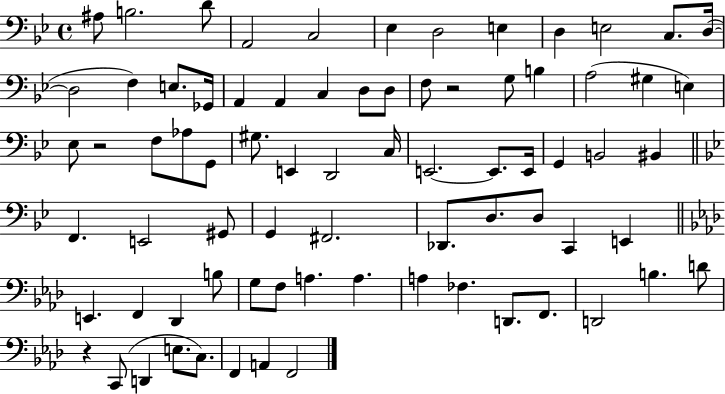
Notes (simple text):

A#3/e B3/h. D4/e A2/h C3/h Eb3/q D3/h E3/q D3/q E3/h C3/e. D3/s D3/h F3/q E3/e. Gb2/s A2/q A2/q C3/q D3/e D3/e F3/e R/h G3/e B3/q A3/h G#3/q E3/q Eb3/e R/h F3/e Ab3/e G2/e G#3/e. E2/q D2/h C3/s E2/h. E2/e. E2/s G2/q B2/h B#2/q F2/q. E2/h G#2/e G2/q F#2/h. Db2/e. D3/e. D3/e C2/q E2/q E2/q. F2/q Db2/q B3/e G3/e F3/e A3/q. A3/q. A3/q Fb3/q. D2/e. F2/e. D2/h B3/q. D4/e R/q C2/e D2/q E3/e. C3/e. F2/q A2/q F2/h